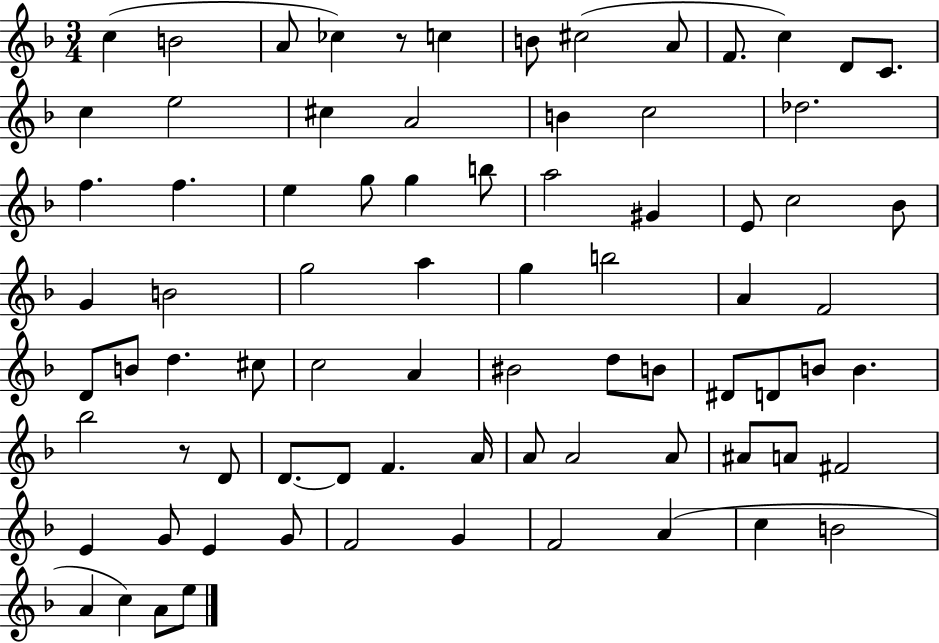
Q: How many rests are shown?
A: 2